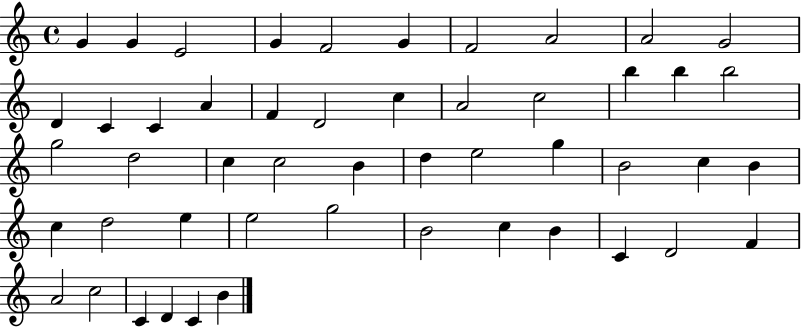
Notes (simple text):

G4/q G4/q E4/h G4/q F4/h G4/q F4/h A4/h A4/h G4/h D4/q C4/q C4/q A4/q F4/q D4/h C5/q A4/h C5/h B5/q B5/q B5/h G5/h D5/h C5/q C5/h B4/q D5/q E5/h G5/q B4/h C5/q B4/q C5/q D5/h E5/q E5/h G5/h B4/h C5/q B4/q C4/q D4/h F4/q A4/h C5/h C4/q D4/q C4/q B4/q